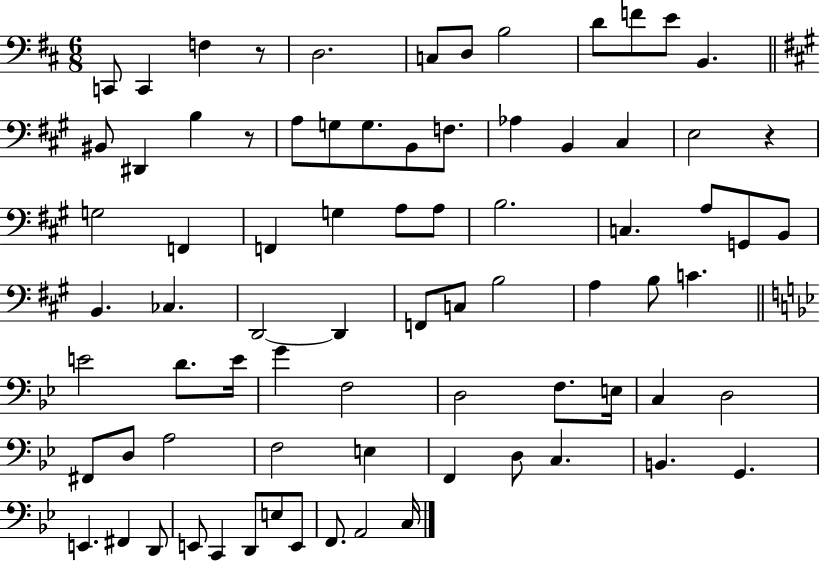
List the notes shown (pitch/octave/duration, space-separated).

C2/e C2/q F3/q R/e D3/h. C3/e D3/e B3/h D4/e F4/e E4/e B2/q. B#2/e D#2/q B3/q R/e A3/e G3/e G3/e. B2/e F3/e. Ab3/q B2/q C#3/q E3/h R/q G3/h F2/q F2/q G3/q A3/e A3/e B3/h. C3/q. A3/e G2/e B2/e B2/q. Cb3/q. D2/h D2/q F2/e C3/e B3/h A3/q B3/e C4/q. E4/h D4/e. E4/s G4/q F3/h D3/h F3/e. E3/s C3/q D3/h F#2/e D3/e A3/h F3/h E3/q F2/q D3/e C3/q. B2/q. G2/q. E2/q. F#2/q D2/e E2/e C2/q D2/e E3/e E2/e F2/e. A2/h C3/s